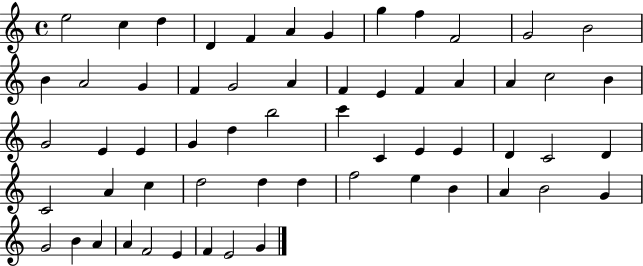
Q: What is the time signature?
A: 4/4